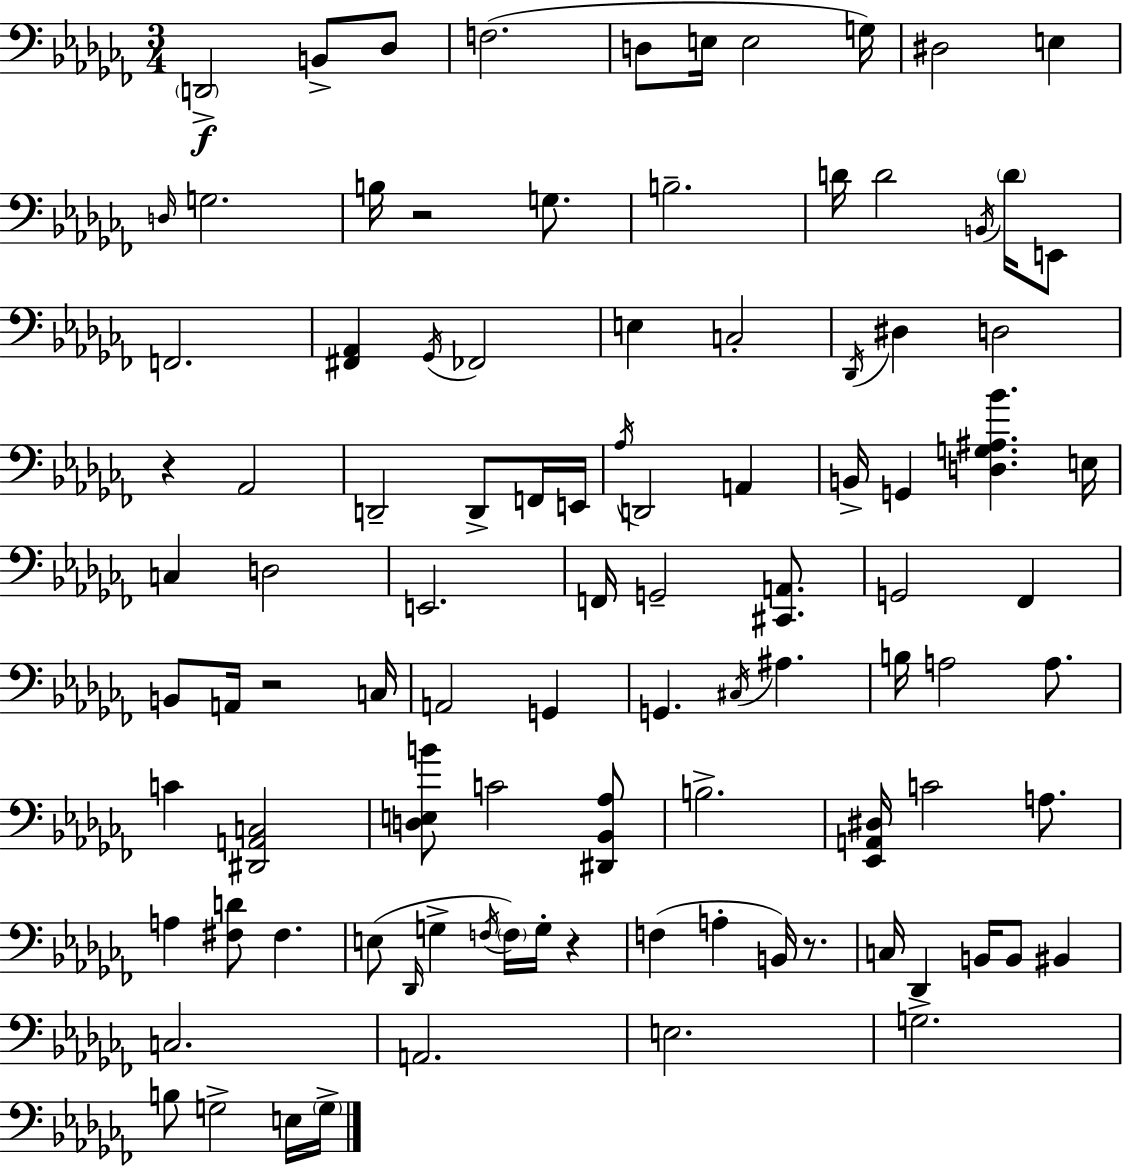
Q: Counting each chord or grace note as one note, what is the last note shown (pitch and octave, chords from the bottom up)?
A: G3